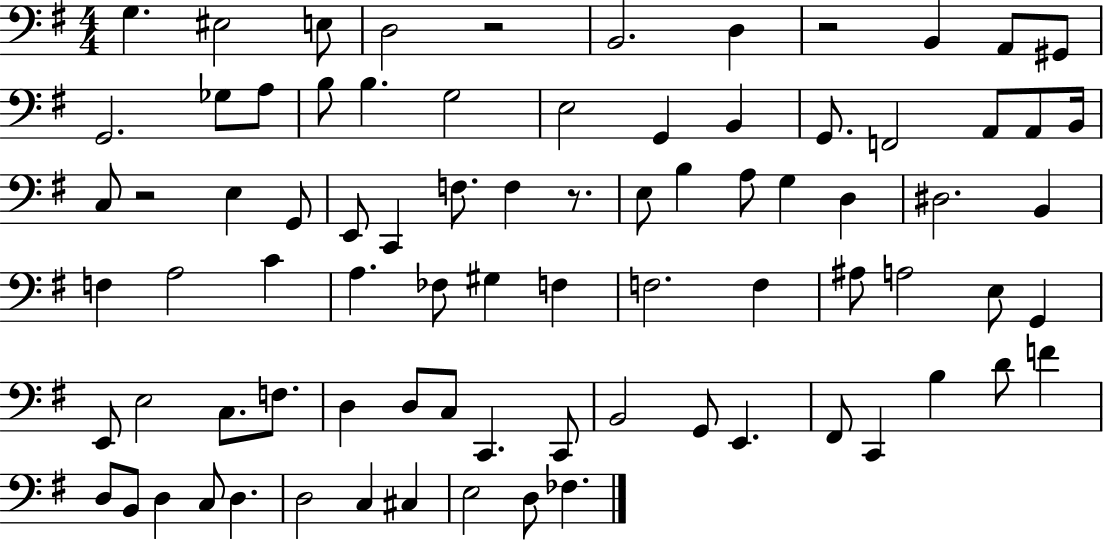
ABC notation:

X:1
T:
M:4/4
L:1/8
K:G clef=bass
G,3 ^E,4 =E, | D,4 z4 | B,,6 D,2 | z4 B,,2 A,, ^G,, |
G,,6 _G, A, | B, B,3 G,4 | E,4 G,,2 B,,2 | G,,3/2 =F,,4 A,, A,, B,,/2 |
C, z4 E,2 G,, | E,, C,,2 =F,3/2 =F,2 z3/2 | E, B,2 A, G,2 D,2 | ^D,6 B,,2 |
=F,2 A,4 C2 | A,3 _F, ^G,2 =F,2 | =F,6 =F,2 | ^A, =A,4 E, G,,2 |
E,, E,4 C,3/2 =F,3/2 | D,2 D, C, C,,3 C,, | B,,4 G,, E,,3 | F,, C,,2 B,2 D =F2 |
D, B,, D,2 C, D,3 | D,4 C,2 ^C,2 | E,4 D, _F,3 |]